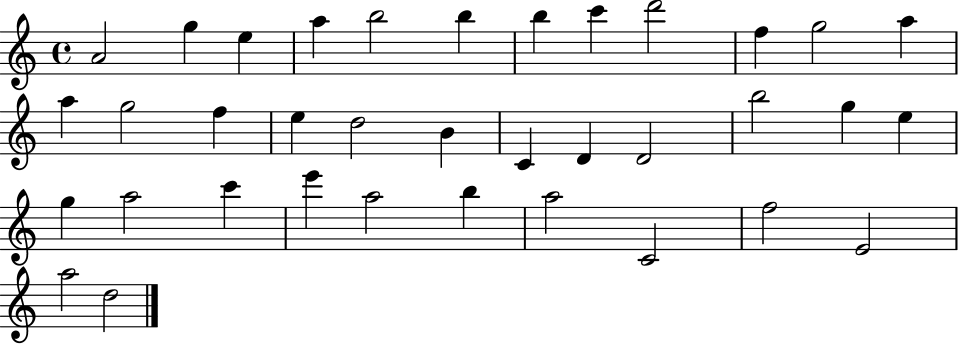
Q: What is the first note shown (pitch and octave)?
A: A4